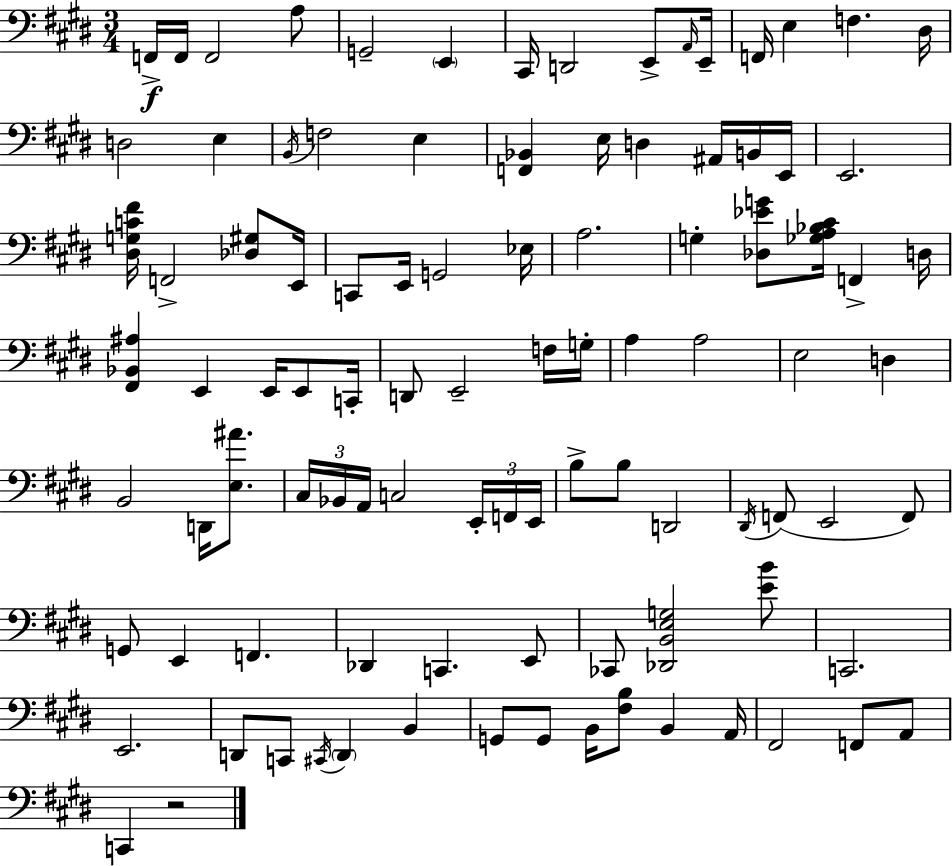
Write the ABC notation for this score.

X:1
T:
M:3/4
L:1/8
K:E clef=bass
!f!!accent!=F,,/2 =F,,/2 =F,,4 A, | !tenuto!=G,,4 E,,2 | C,,/2 =D,,4 !accent!E,, {A,,/2} !tenuto!E,,/2 | =F,,/2 E,2 =F,3 D,/2 |
=D,4 E,2 | {/B,,/2} =F,4 E,2 | [=F,,_B,,]2 E,/2 =D,2 ^A,,/2 =B,,/2 E,,/2 | E,,6 |
[D,=G,=CF]/2 !accent!=F,,4 [_D,^G,] E,,/2 | =C,, E,,/2 =G,,4 _E,/2 | A,6 | .=G,2 [_D,_E=G] [_G,A,_B,C]/2 !accent!=F,,2 =D,/2 |
[F,,_B,,^A,]2 E,,2 E,,/2 E,, .=C,,/2 | =D,, !tenuto!E,,4 =F,/2 .=G,/2 | A,2 A,4 | E,4 =D,2 |
B,,4 =D,,/2 [E,^A]3/2 | (3C,/2 _B,,/2 A,,/2 =C,4 (3.E,,/2 =F,,/2 E,,/2 | !accent!B, B, =D,,4 | {/D,,/2} (=F,, E,,4 =F,,) |
=G,, E,,2 =F,,3 | _D,,2 =C,,3 E,, | _C,, [_D,,B,,E,=G,]4 [EB] | =C,,6 |
E,,6 | =D,, =C,, {/^C,,/2} =D,,2 B,,2 | =G,, =G,, B,,/2 [F,B,] B,,2 A,,/2 | F,,4 =F,, A,, |
=C,,2 z4 |]